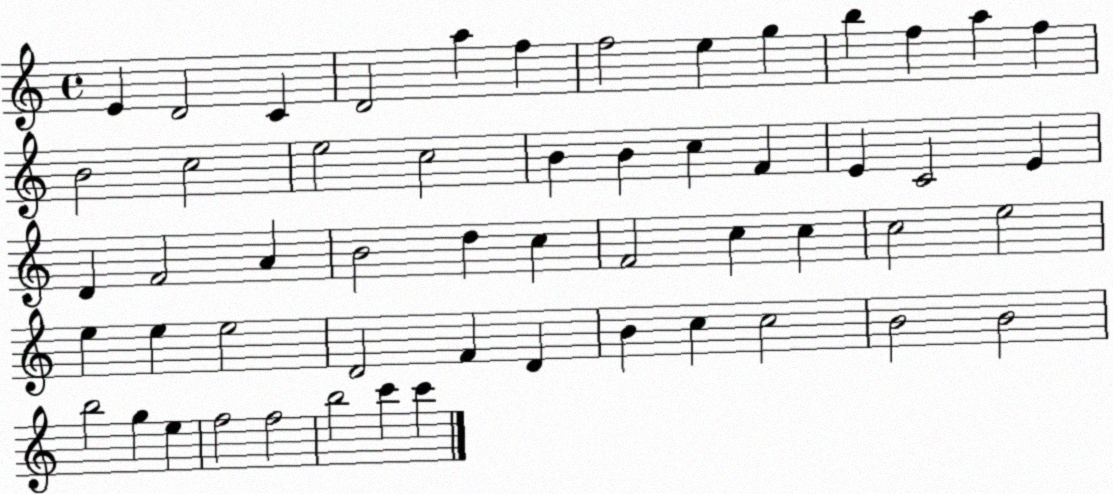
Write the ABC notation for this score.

X:1
T:
M:C
L:1/8
K:C
E2 D4 C2 | D4 a2 f2 | f4 e2 g2 | b2 f2 a2 f2 |
B4 c4 | e4 c4 | B2 B2 c2 F2 | E2 C4 E2 |
D2 F4 A2 | B4 d2 c2 | F4 c2 c2 | c4 e4 |
e2 e2 e4 | D4 F2 D2 | B2 c2 c4 | B4 B4 |
b4 g2 e2 | f4 f4 | b4 c'2 c'2 |]